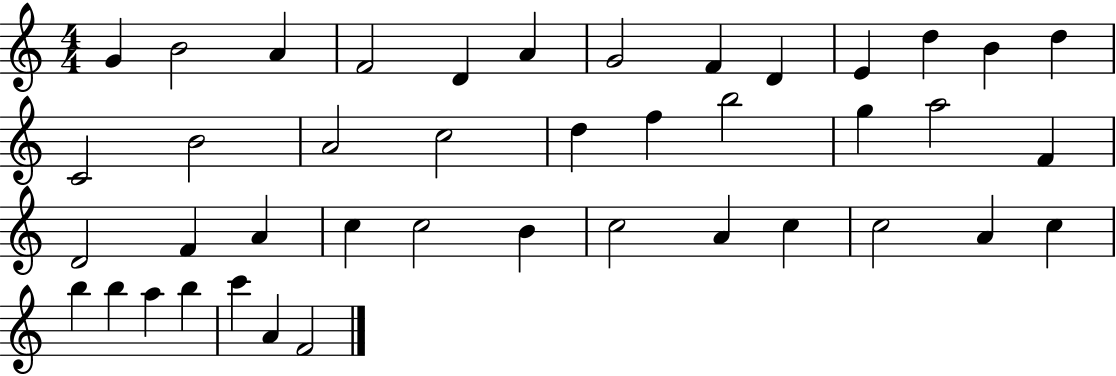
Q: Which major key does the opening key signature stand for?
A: C major